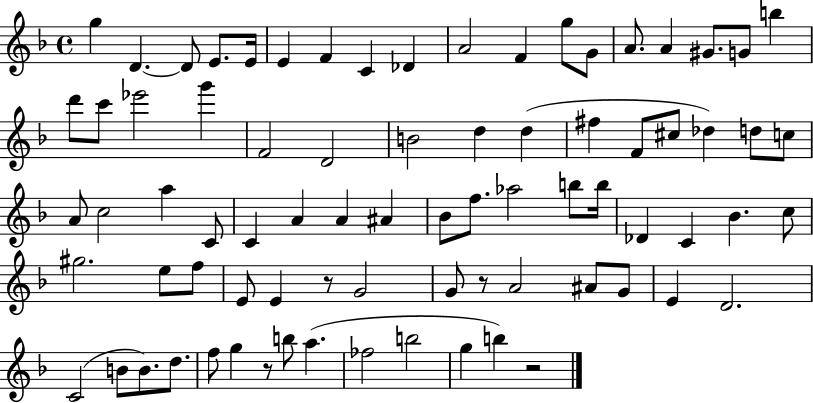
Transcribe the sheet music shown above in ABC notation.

X:1
T:
M:C
L:1/8
K:F
g2 D3- D E3/2 E/2 | E2 F2 C2 _D2 | A4 F2 g G | A3/2 A2 ^G3/2 =G =b2 |
d' c' _e'4 g'2 | F4 D4 | =B4 d2 (d2 | ^f2 =F ^c _d2) =d =c |
A c4 a2 C | C2 A2 A2 ^A2 | B f3/2 _a4 =b =b/2 | _D2 C2 B3 c |
^g6 e f | E E2 z G4 | G z A4 ^A G | E2 D6 |
(C4 =B =B3/2) d3/2 | f g2 z =b (a3 | _f4 =b4 | g2 =b2) z4 |]